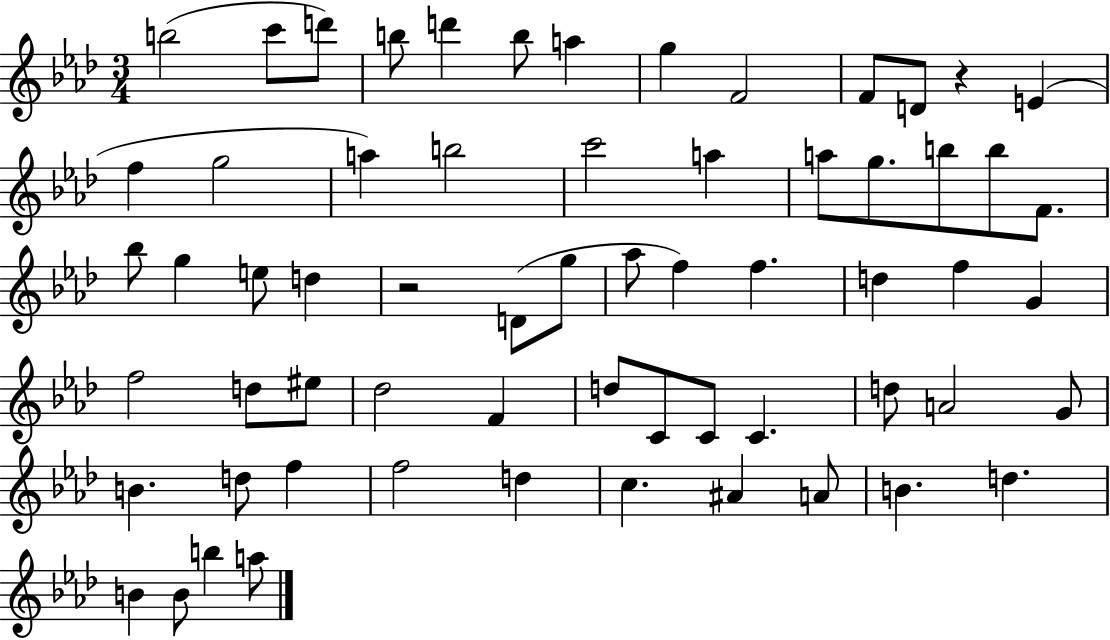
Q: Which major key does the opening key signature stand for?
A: Ab major